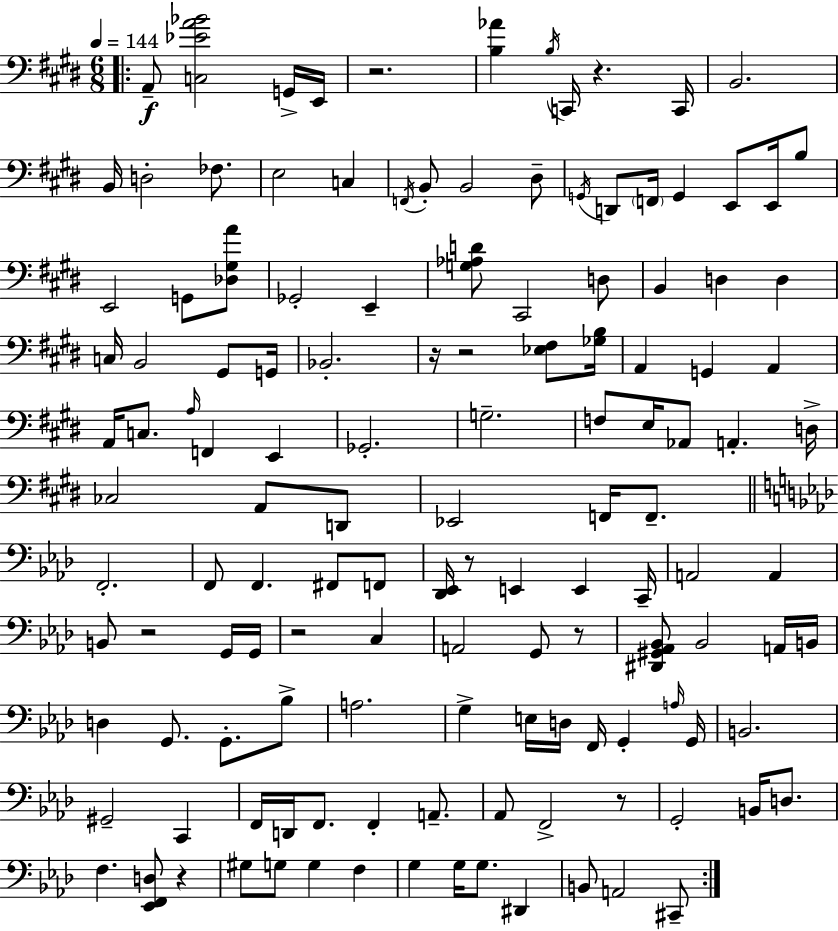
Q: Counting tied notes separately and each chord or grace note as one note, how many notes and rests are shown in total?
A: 133